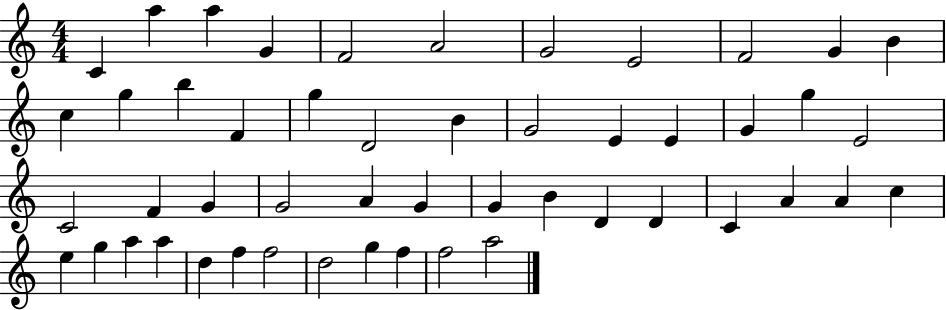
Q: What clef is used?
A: treble